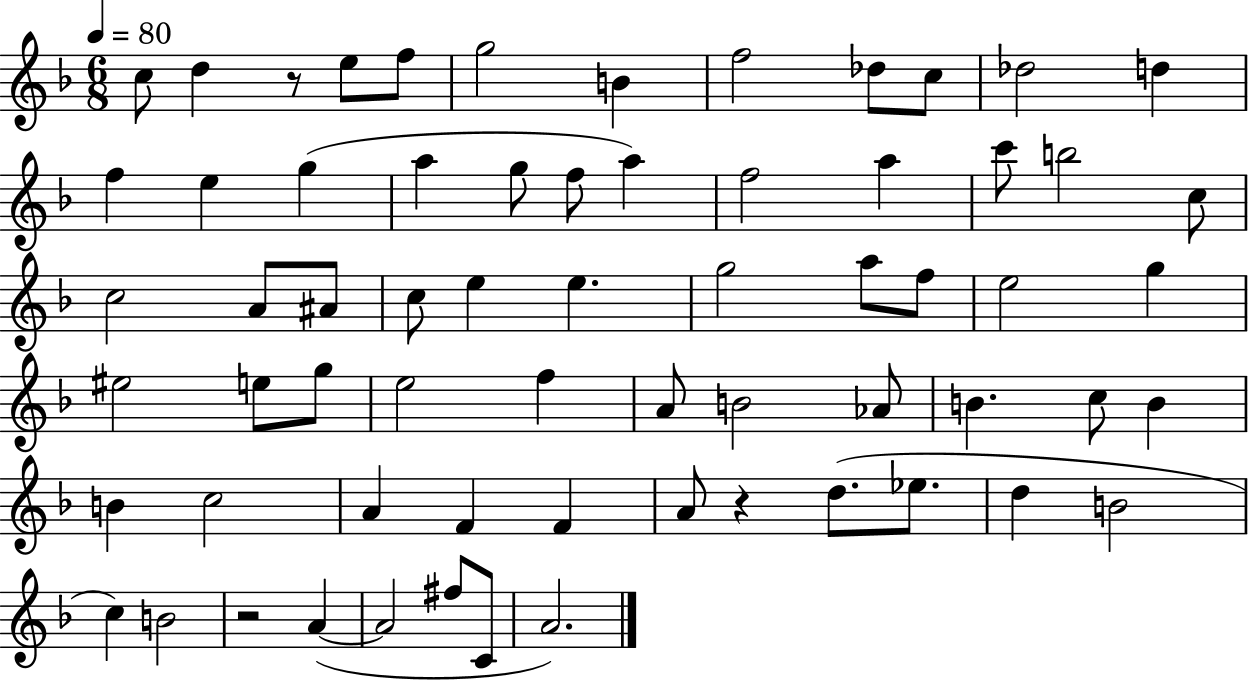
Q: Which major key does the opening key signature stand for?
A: F major